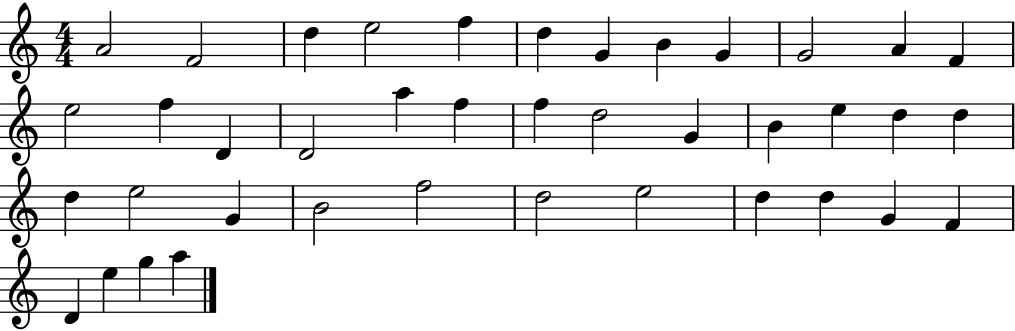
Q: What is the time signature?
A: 4/4